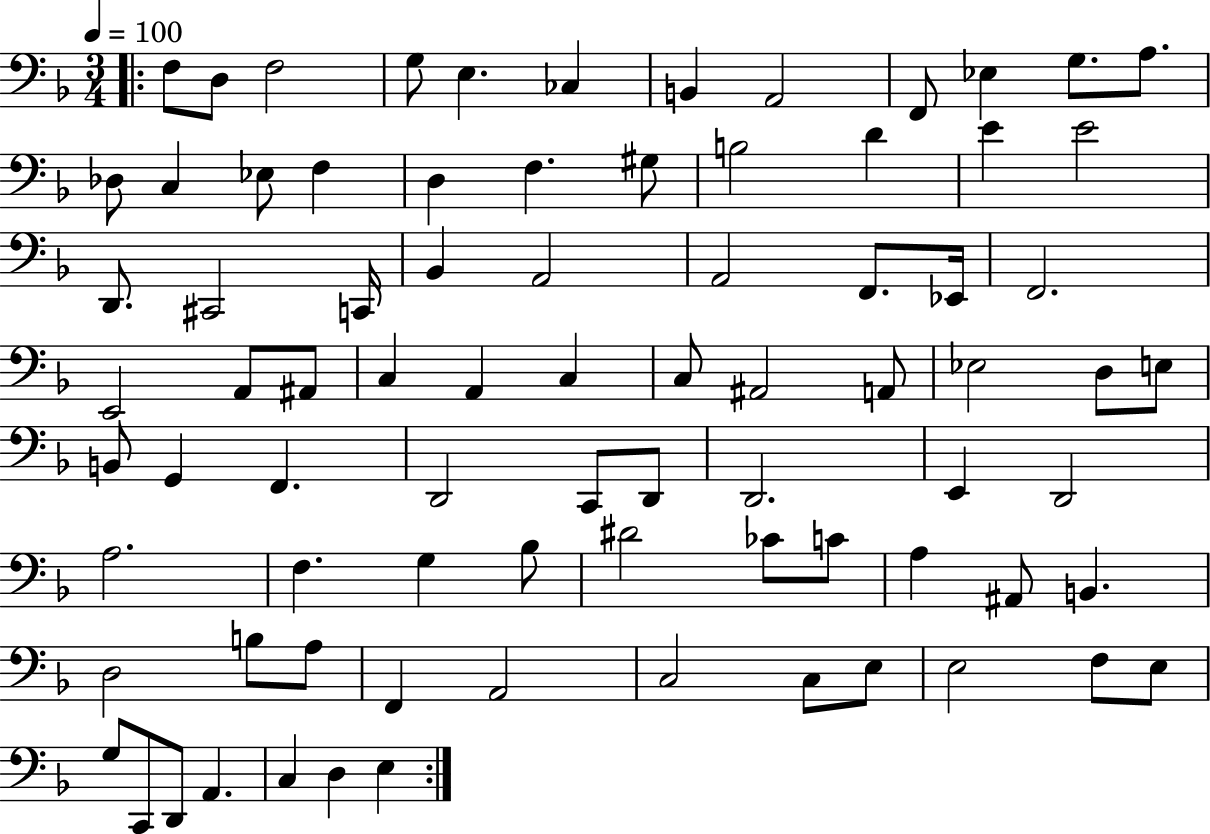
{
  \clef bass
  \numericTimeSignature
  \time 3/4
  \key f \major
  \tempo 4 = 100
  \repeat volta 2 { \bar ".|:" f8 d8 f2 | g8 e4. ces4 | b,4 a,2 | f,8 ees4 g8. a8. | \break des8 c4 ees8 f4 | d4 f4. gis8 | b2 d'4 | e'4 e'2 | \break d,8. cis,2 c,16 | bes,4 a,2 | a,2 f,8. ees,16 | f,2. | \break e,2 a,8 ais,8 | c4 a,4 c4 | c8 ais,2 a,8 | ees2 d8 e8 | \break b,8 g,4 f,4. | d,2 c,8 d,8 | d,2. | e,4 d,2 | \break a2. | f4. g4 bes8 | dis'2 ces'8 c'8 | a4 ais,8 b,4. | \break d2 b8 a8 | f,4 a,2 | c2 c8 e8 | e2 f8 e8 | \break g8 c,8 d,8 a,4. | c4 d4 e4 | }
}